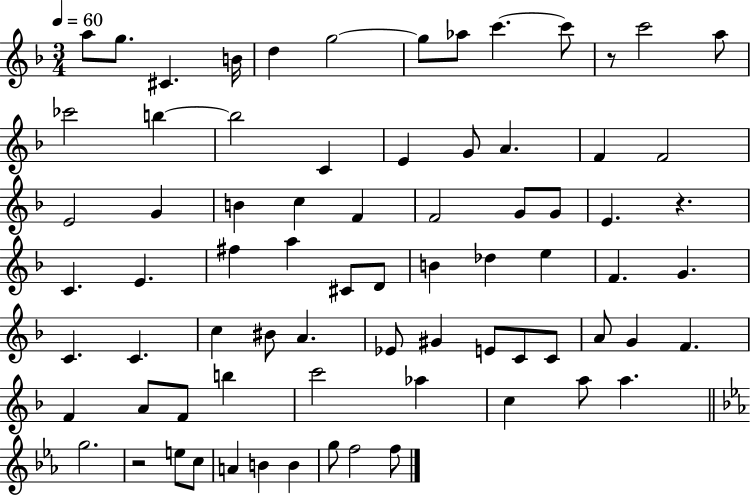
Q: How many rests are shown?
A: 3